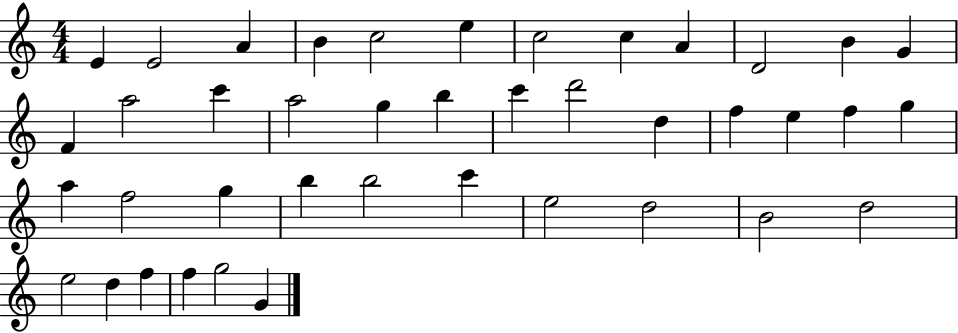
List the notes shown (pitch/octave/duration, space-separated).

E4/q E4/h A4/q B4/q C5/h E5/q C5/h C5/q A4/q D4/h B4/q G4/q F4/q A5/h C6/q A5/h G5/q B5/q C6/q D6/h D5/q F5/q E5/q F5/q G5/q A5/q F5/h G5/q B5/q B5/h C6/q E5/h D5/h B4/h D5/h E5/h D5/q F5/q F5/q G5/h G4/q